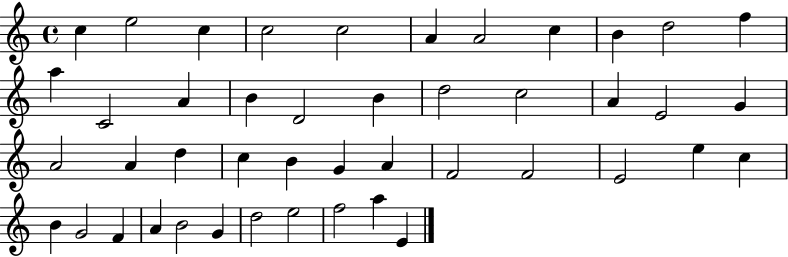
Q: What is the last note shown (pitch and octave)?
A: E4